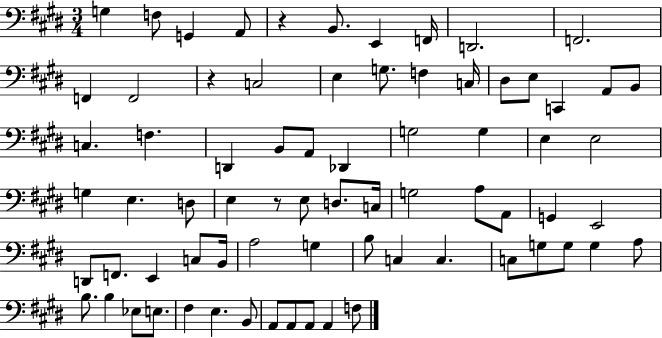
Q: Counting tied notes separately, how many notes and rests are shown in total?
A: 73